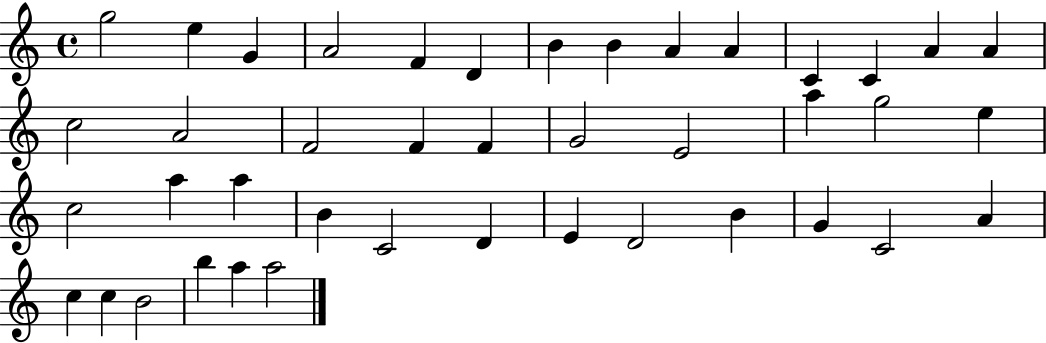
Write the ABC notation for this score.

X:1
T:
M:C
L:1/8
K:C
g4 e2 G2 | A4 F2 D2 | B2 B2 A2 A2 | C2 C2 A2 A2 |
c4 A4 | F4 F2 F2 | G4 E4 | a2 g4 e2 |
c4 a2 a2 | B2 C4 D2 | E2 D4 B2 | G2 C4 A2 |
c2 c2 B4 | b2 a2 a4 |]